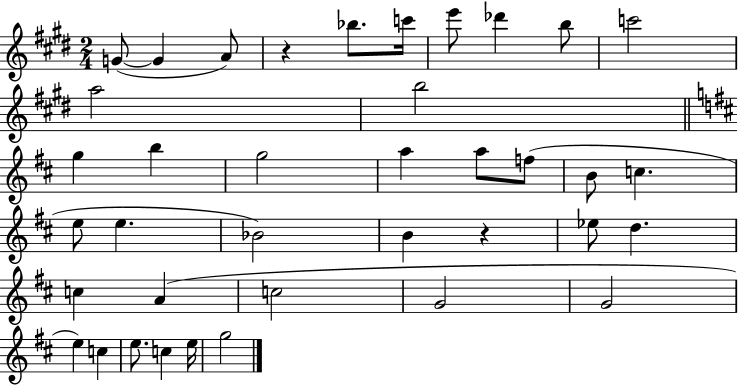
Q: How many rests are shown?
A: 2